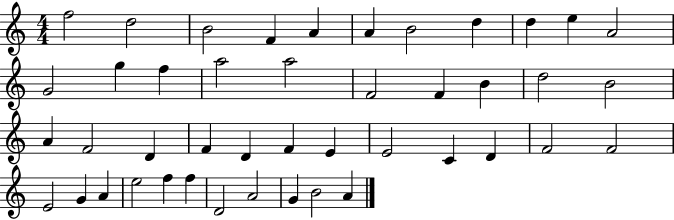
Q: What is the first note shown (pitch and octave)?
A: F5